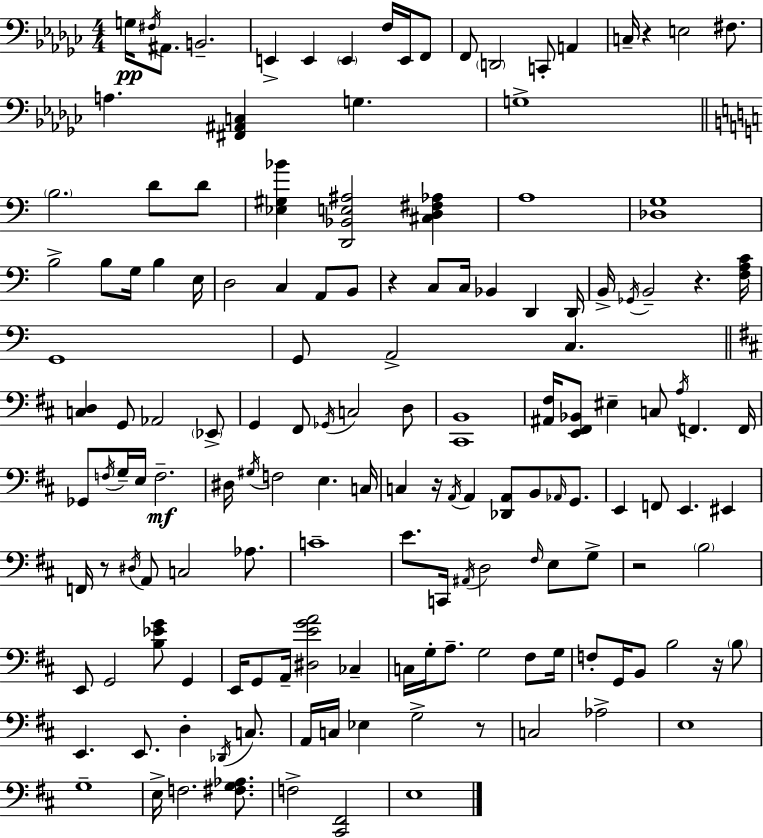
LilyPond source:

{
  \clef bass
  \numericTimeSignature
  \time 4/4
  \key ees \minor
  g16\pp \acciaccatura { fis16 } ais,8. b,2.-- | e,4-> e,4 \parenthesize e,4 f16 e,16 f,8 | f,8 \parenthesize d,2 c,8-. a,4 | c16-- r4 e2 fis8. | \break a4. <fis, ais, c>4 g4. | g1-> | \bar "||" \break \key c \major \parenthesize b2. d'8 d'8 | <ees gis bes'>4 <d, bes, e ais>2 <cis d fis aes>4 | a1 | <des g>1 | \break b2-> b8 g16 b4 e16 | d2 c4 a,8 b,8 | r4 c8 c16 bes,4 d,4 d,16 | b,16-> \acciaccatura { ges,16 } b,2-- r4. <f a c'>16 | \break g,1 | g,8 a,2-> c4. | \bar "||" \break \key d \major <c d>4 g,8 aes,2 \parenthesize ees,8-> | g,4 fis,8 \acciaccatura { ges,16 } c2 d8 | <cis, b,>1 | <ais, fis>16 <e, fis, bes,>8 eis4-- c8 \acciaccatura { a16 } f,4. f,16 | \break ges,8 \acciaccatura { f16 } g16-- e16 f2.--\mf | dis16 \acciaccatura { gis16 } f2 e4. c16 | c4 r16 \acciaccatura { a,16 } a,4 <des, a,>8 b,8 \grace { aes,16 } g,8. | e,4 f,8 e,4. eis,4 | \break f,16 r8 \acciaccatura { dis16 } a,8 c2 aes8. | c'1-- | e'8. c,16 \acciaccatura { ais,16 } d2 \grace { fis16 } e8 g8-> | r2 \parenthesize b2 | \break e,8 g,2 <b ees' g'>8 g,4 | e,16 g,8 a,16-- <dis e' g' a'>2 ces4-- | c16 g16-. a8.-- g2 fis8 g16 | f8-. g,16 b,8 b2 r16 \parenthesize b8 | \break e,4. e,8. d4-. \acciaccatura { des,16 } c8. | a,16 c16 ees4 g2-> r8 | c2 aes2-> | e1 | \break g1-- | e16-> f2. <fis g aes>8. | f2-> <cis, fis,>2 | e1 | \break \bar "|."
}